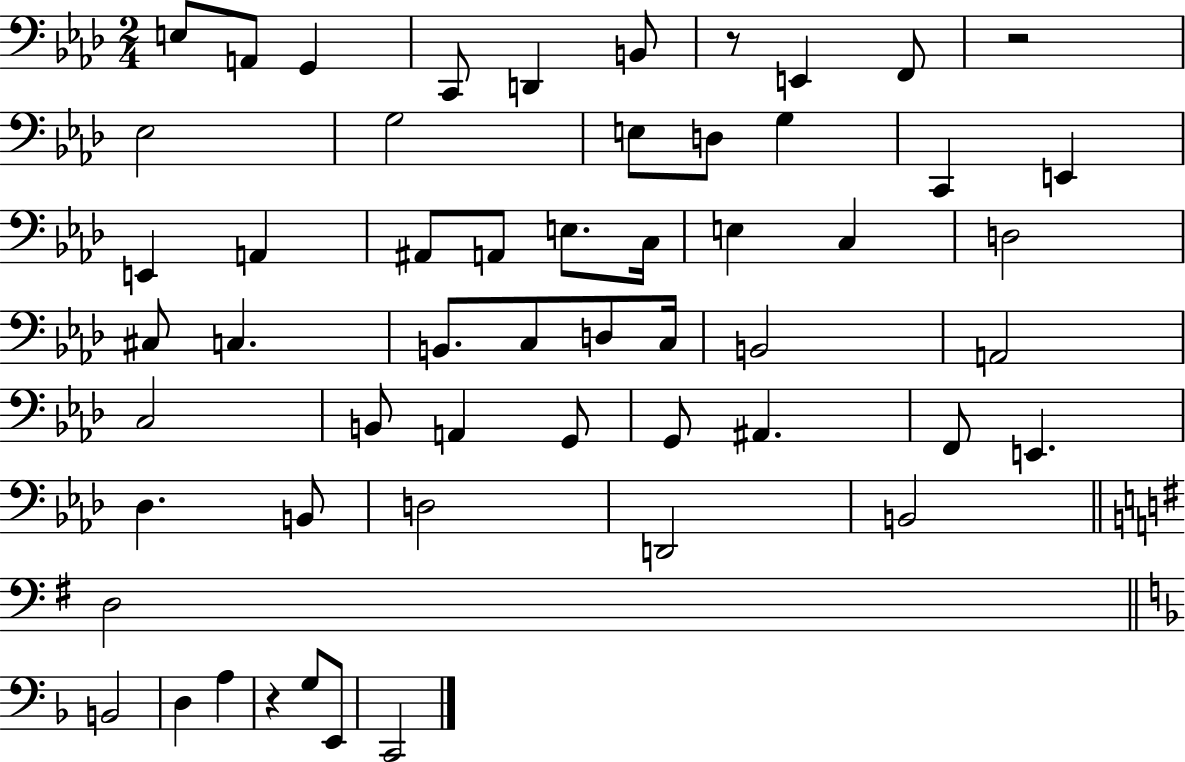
X:1
T:
M:2/4
L:1/8
K:Ab clef=bass
=E, =A,, G,,2 | C,, =D,,2 =B,, | z =E,,2 F,, | z4 |
E,4 | G,4 | =E, =D, G,2 | C,,2 =E,,2 |
=E,,2 =A,,2 | ^A,, =A,, =E,3/2 C,/2 | =E,2 C,2 | =D,4 |
^C, =C,3 | =B,,3/2 C, =D, C,/2 | =B,,4 | =A,,4 |
C,4 | =B,, =A,,2 G,, | G,, ^A,,3 | F,, =E,,3 |
D,3 =B,, | =D,4 | =D,,4 | =B,,4 ||
K:G clef=bass
D,4 ||
K:Dm clef=bass
=B,,4 | D,2 A,2 | z2 G, E,, | C,,4 |]